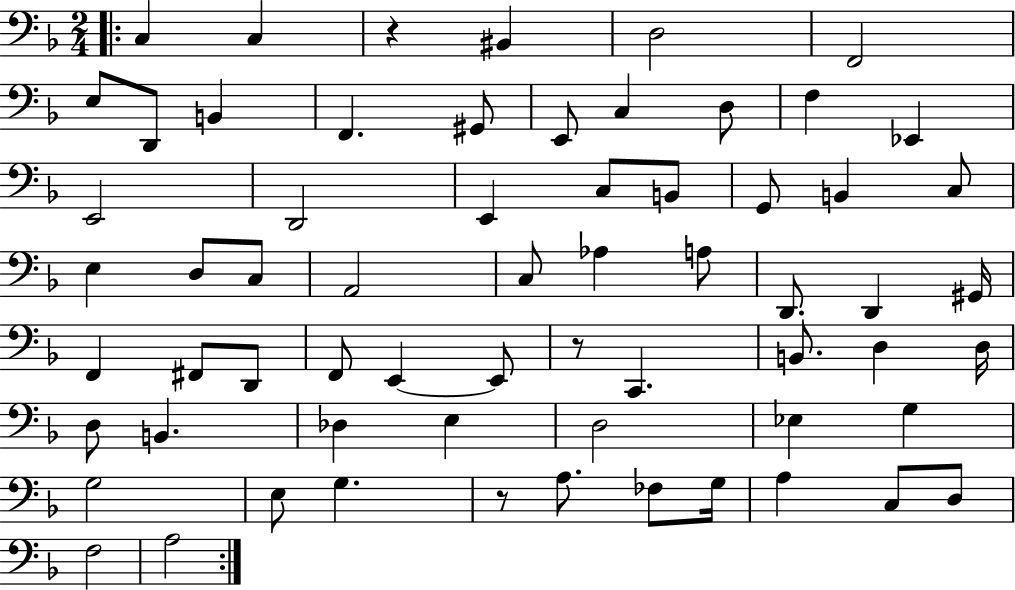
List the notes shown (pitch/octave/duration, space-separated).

C3/q C3/q R/q B#2/q D3/h F2/h E3/e D2/e B2/q F2/q. G#2/e E2/e C3/q D3/e F3/q Eb2/q E2/h D2/h E2/q C3/e B2/e G2/e B2/q C3/e E3/q D3/e C3/e A2/h C3/e Ab3/q A3/e D2/e. D2/q G#2/s F2/q F#2/e D2/e F2/e E2/q E2/e R/e C2/q. B2/e. D3/q D3/s D3/e B2/q. Db3/q E3/q D3/h Eb3/q G3/q G3/h E3/e G3/q. R/e A3/e. Fb3/e G3/s A3/q C3/e D3/e F3/h A3/h